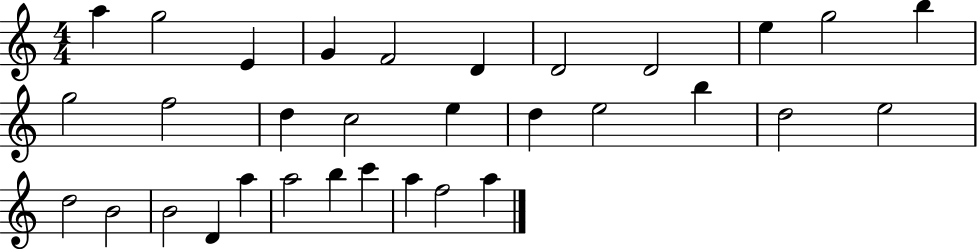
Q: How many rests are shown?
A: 0